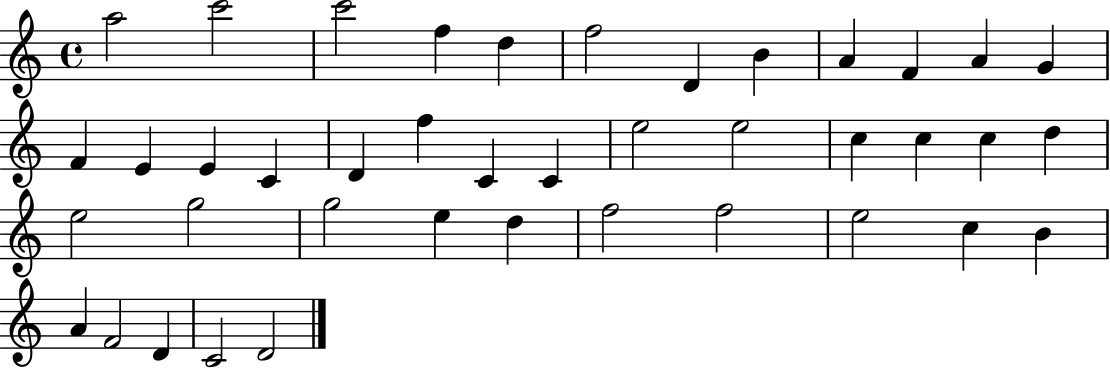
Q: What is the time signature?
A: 4/4